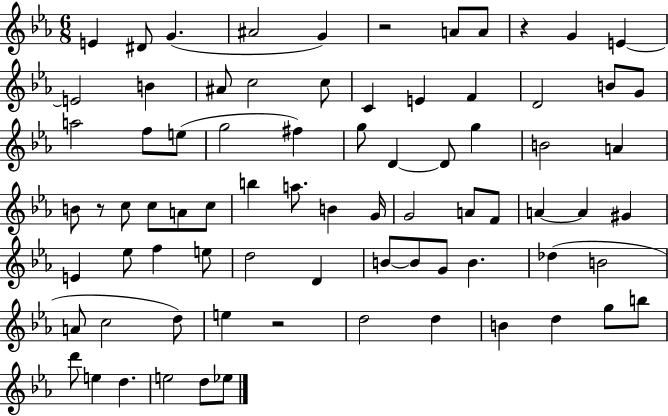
E4/q D#4/e G4/q. A#4/h G4/q R/h A4/e A4/e R/q G4/q E4/q E4/h B4/q A#4/e C5/h C5/e C4/q E4/q F4/q D4/h B4/e G4/e A5/h F5/e E5/e G5/h F#5/q G5/e D4/q D4/e G5/q B4/h A4/q B4/e R/e C5/e C5/e A4/e C5/e B5/q A5/e. B4/q G4/s G4/h A4/e F4/e A4/q A4/q G#4/q E4/q Eb5/e F5/q E5/e D5/h D4/q B4/e B4/e G4/e B4/q. Db5/q B4/h A4/e C5/h D5/e E5/q R/h D5/h D5/q B4/q D5/q G5/e B5/e D6/e E5/q D5/q. E5/h D5/e Eb5/e